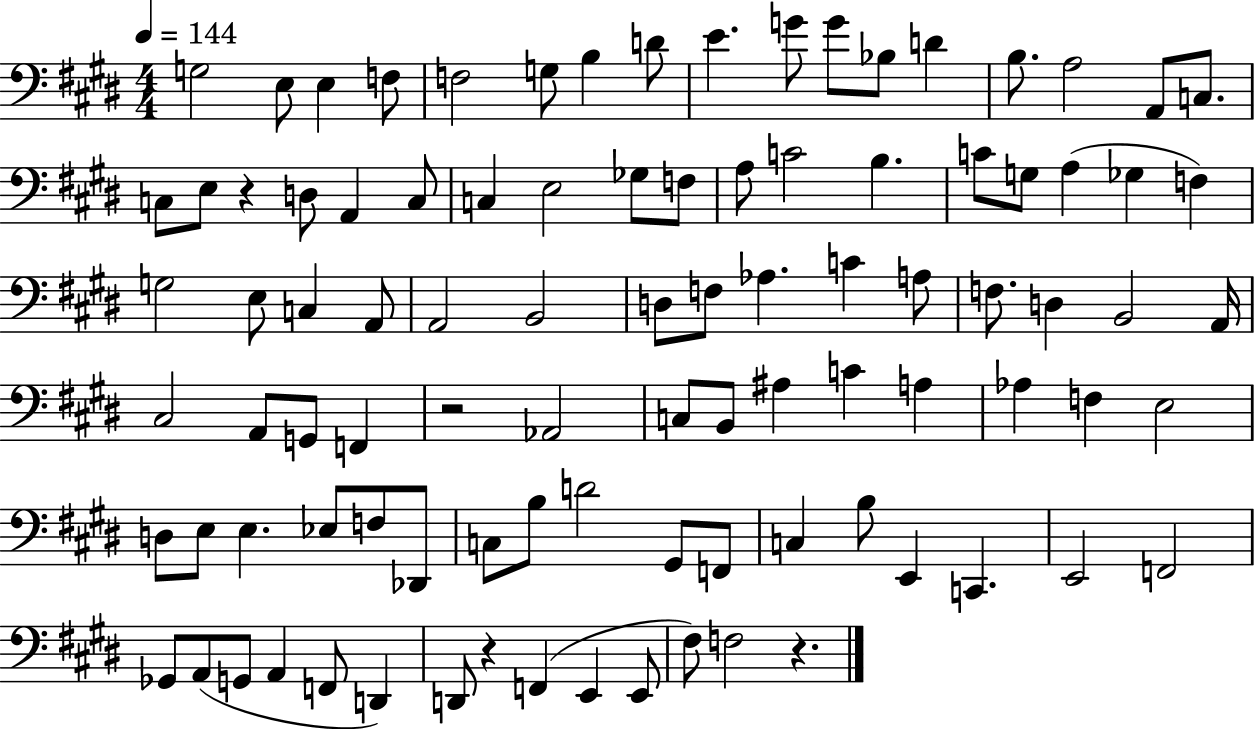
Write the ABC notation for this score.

X:1
T:
M:4/4
L:1/8
Q:1/4=144
K:E clef=bass
=G,4 E, E,2 =F, | =F,4 =G, B,2 =D | E3 =G =G _B, =D2 | B,3/2 A,4 A,, =C,3/2 |
=C, E, z2 =D, A,,2 =C, | =C,2 E,4 _G, =F, | A, =C4 B,3 | =C =G, (A,2 _G,2 =F,2) |
=G,4 E, =C,2 A,, | A,,4 B,,4 | =D, =F, _A,3 =C2 =A, | =F,3/2 =D,2 B,,4 A,,/2 |
C,4 A,, =G,, =F,,2 | z4 _A,,4 | =C, B,, ^A,2 =C2 =A,2 | _A,2 =F,2 E,4 |
=D, E, E,3 _E, =F, _D,, | =C, B, =D4 G,, =F,, | =C,2 B, E,,2 =C,,3 | E,,4 =F,,4 |
_G,, (A,, =G,, A,,2 =F,, =D,,2) | =D,, z2 (=F,,2 E,,2 E,, | F,) =F,4 z3 |]